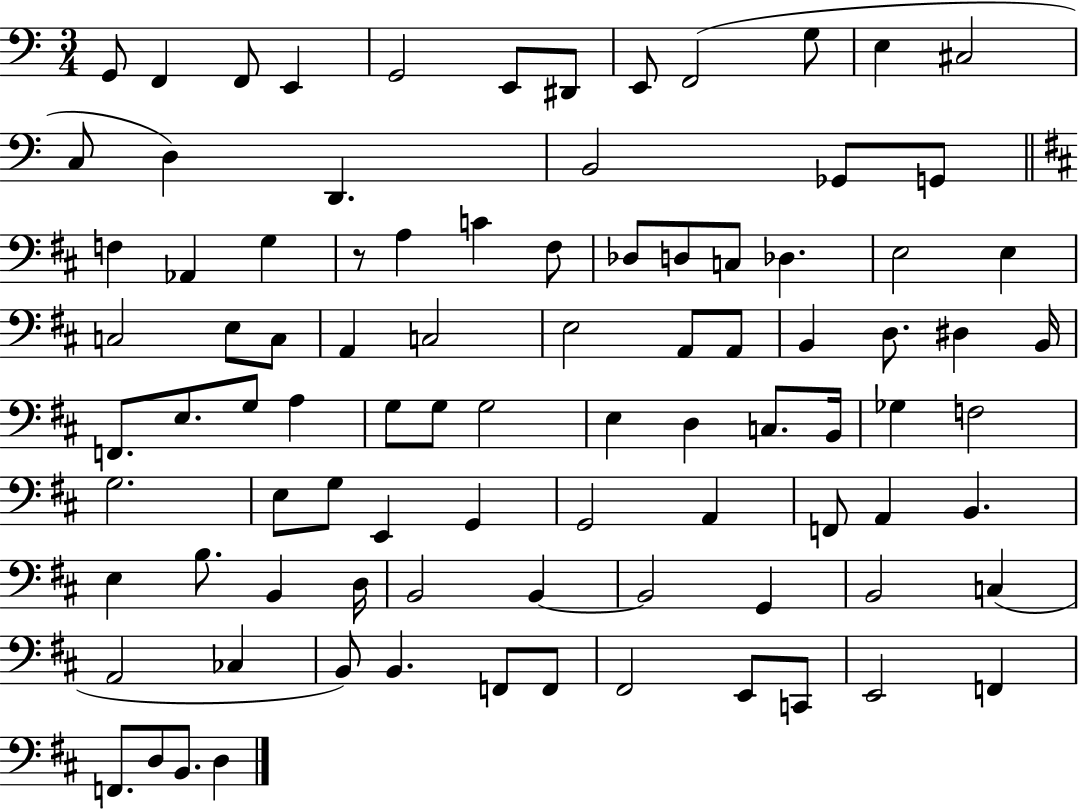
G2/e F2/q F2/e E2/q G2/h E2/e D#2/e E2/e F2/h G3/e E3/q C#3/h C3/e D3/q D2/q. B2/h Gb2/e G2/e F3/q Ab2/q G3/q R/e A3/q C4/q F#3/e Db3/e D3/e C3/e Db3/q. E3/h E3/q C3/h E3/e C3/e A2/q C3/h E3/h A2/e A2/e B2/q D3/e. D#3/q B2/s F2/e. E3/e. G3/e A3/q G3/e G3/e G3/h E3/q D3/q C3/e. B2/s Gb3/q F3/h G3/h. E3/e G3/e E2/q G2/q G2/h A2/q F2/e A2/q B2/q. E3/q B3/e. B2/q D3/s B2/h B2/q B2/h G2/q B2/h C3/q A2/h Cb3/q B2/e B2/q. F2/e F2/e F#2/h E2/e C2/e E2/h F2/q F2/e. D3/e B2/e. D3/q